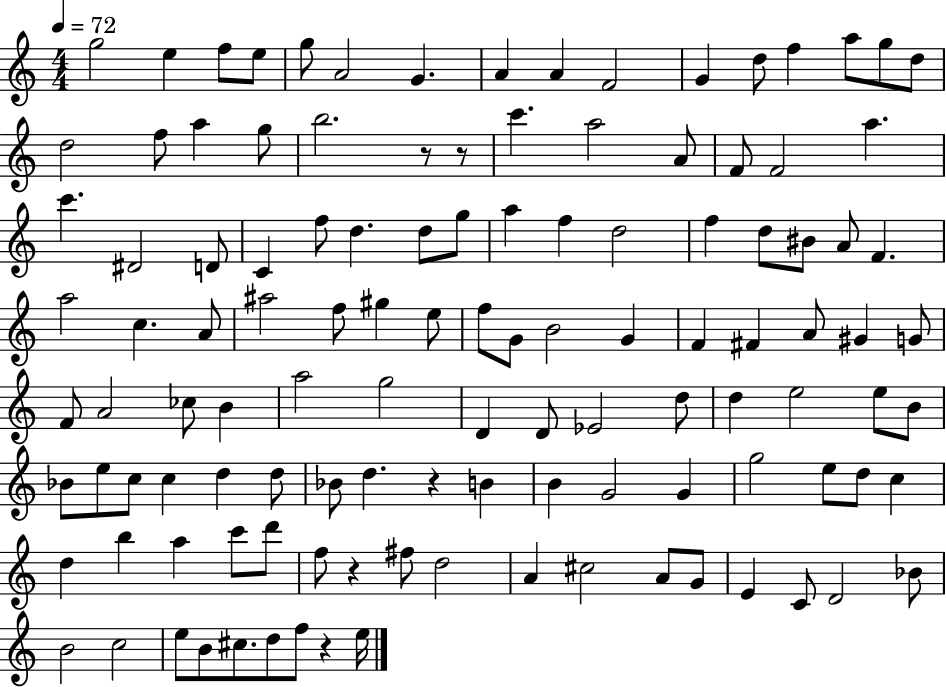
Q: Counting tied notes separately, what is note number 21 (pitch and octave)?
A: B5